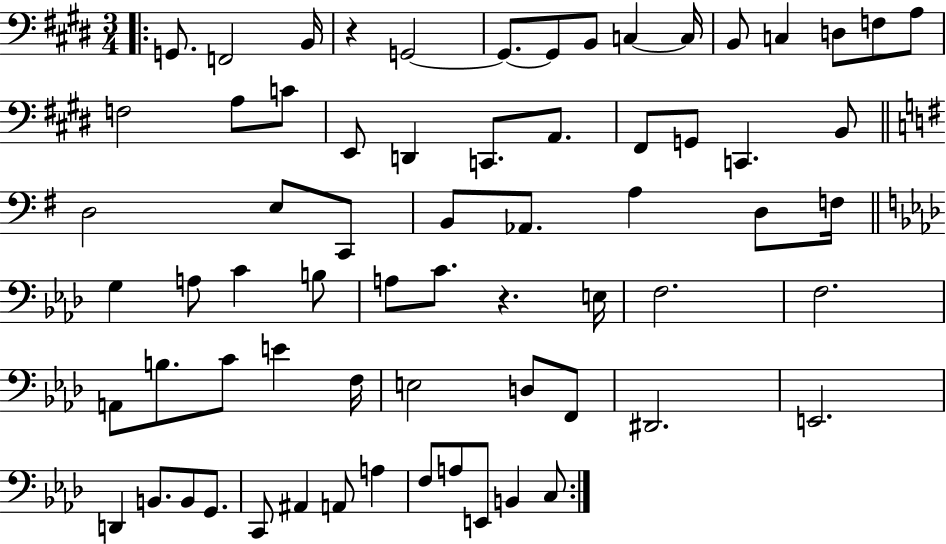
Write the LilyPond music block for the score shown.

{
  \clef bass
  \numericTimeSignature
  \time 3/4
  \key e \major
  \repeat volta 2 { \bar ".|:" g,8. f,2 b,16 | r4 g,2~ | g,8.~ g,8 b,8 c4~ c16 | b,8 c4 d8 f8 a8 | \break f2 a8 c'8 | e,8 d,4 c,8. a,8. | fis,8 g,8 c,4. b,8 | \bar "||" \break \key g \major d2 e8 c,8 | b,8 aes,8. a4 d8 f16 | \bar "||" \break \key aes \major g4 a8 c'4 b8 | a8 c'8. r4. e16 | f2. | f2. | \break a,8 b8. c'8 e'4 f16 | e2 d8 f,8 | dis,2. | e,2. | \break d,4 b,8. b,8 g,8. | c,8 ais,4 a,8 a4 | f8 a8 e,8 b,4 c8 | }
}